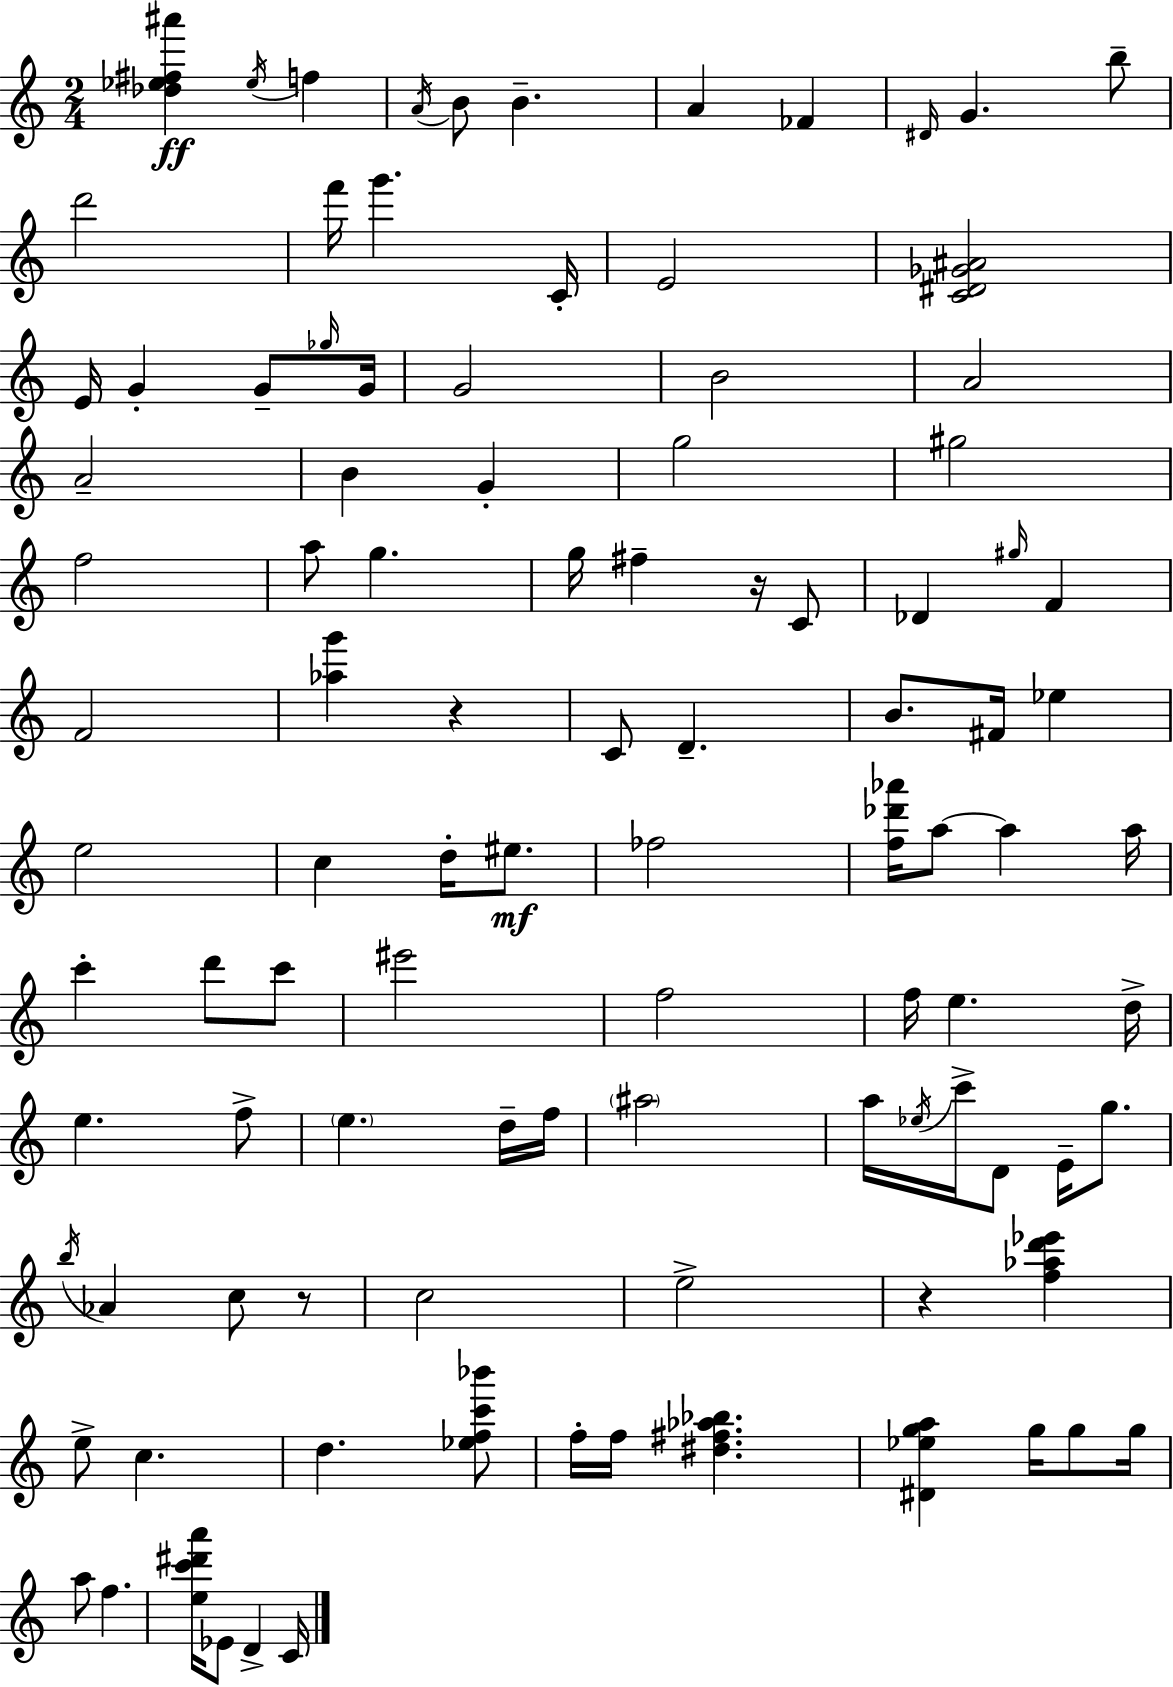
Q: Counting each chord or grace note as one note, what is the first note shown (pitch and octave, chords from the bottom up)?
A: [Db5,Eb5,F#5,A#6]